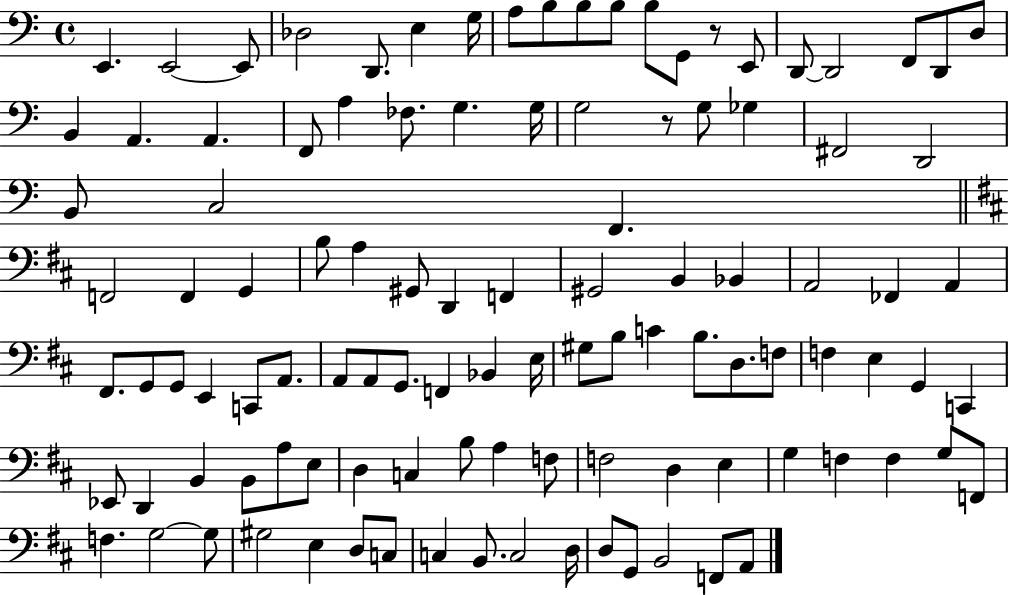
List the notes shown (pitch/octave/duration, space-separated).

E2/q. E2/h E2/e Db3/h D2/e. E3/q G3/s A3/e B3/e B3/e B3/e B3/e G2/e R/e E2/e D2/e D2/h F2/e D2/e D3/e B2/q A2/q. A2/q. F2/e A3/q Fb3/e. G3/q. G3/s G3/h R/e G3/e Gb3/q F#2/h D2/h B2/e C3/h F2/q. F2/h F2/q G2/q B3/e A3/q G#2/e D2/q F2/q G#2/h B2/q Bb2/q A2/h Fb2/q A2/q F#2/e. G2/e G2/e E2/q C2/e A2/e. A2/e A2/e G2/e. F2/q Bb2/q E3/s G#3/e B3/e C4/q B3/e. D3/e. F3/e F3/q E3/q G2/q C2/q Eb2/e D2/q B2/q B2/e A3/e E3/e D3/q C3/q B3/e A3/q F3/e F3/h D3/q E3/q G3/q F3/q F3/q G3/e F2/e F3/q. G3/h G3/e G#3/h E3/q D3/e C3/e C3/q B2/e. C3/h D3/s D3/e G2/e B2/h F2/e A2/e